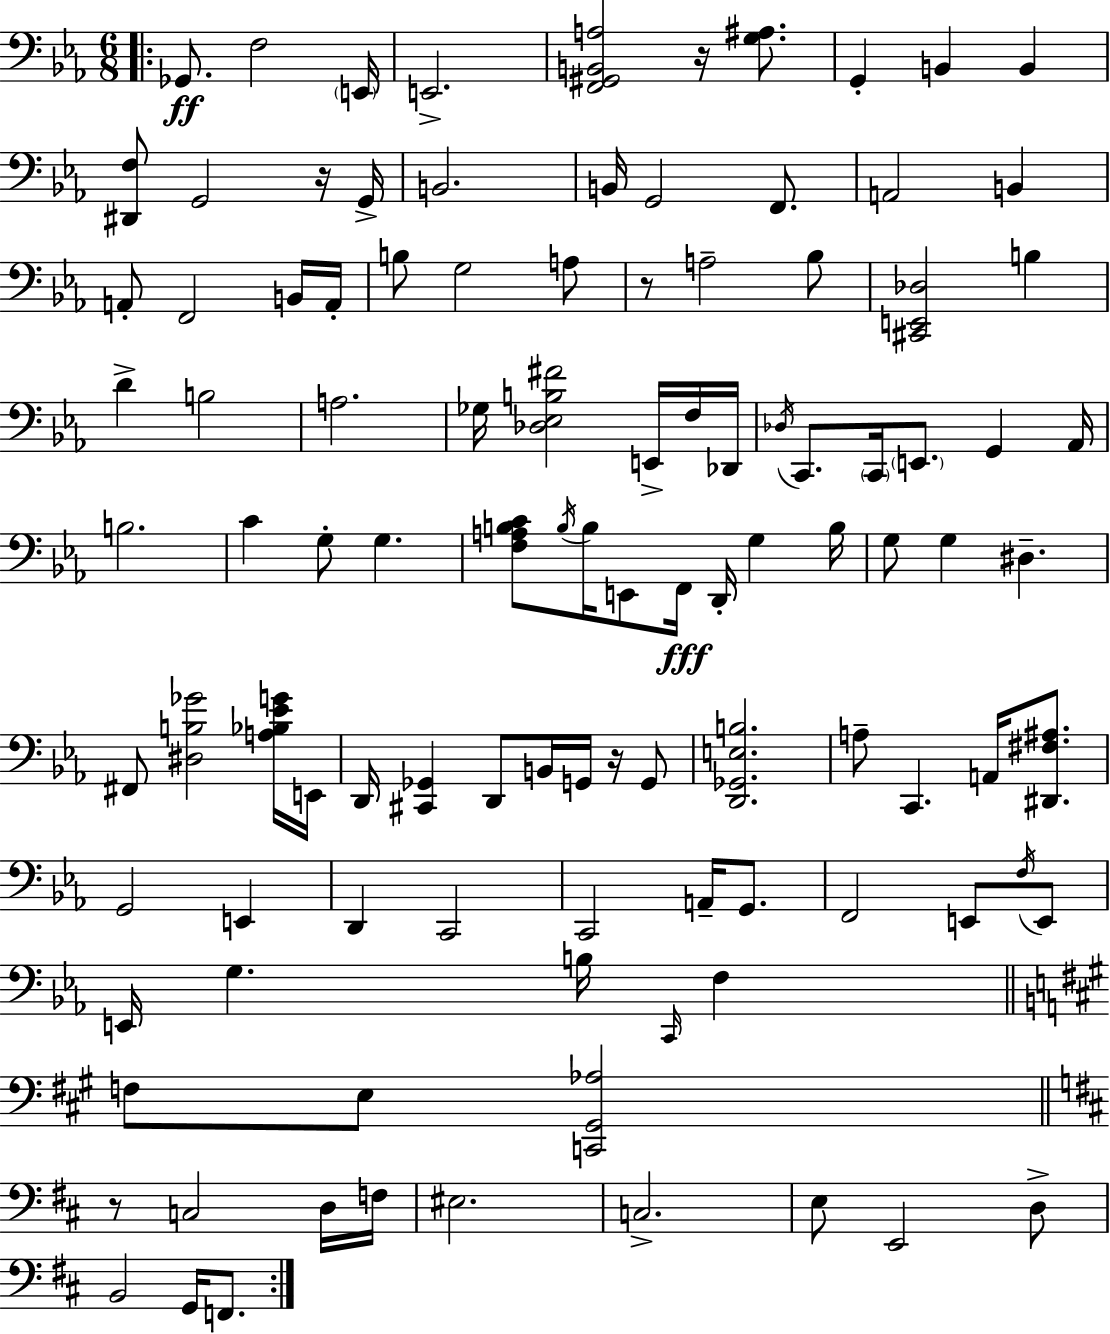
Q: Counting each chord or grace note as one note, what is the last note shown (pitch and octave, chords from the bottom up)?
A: F2